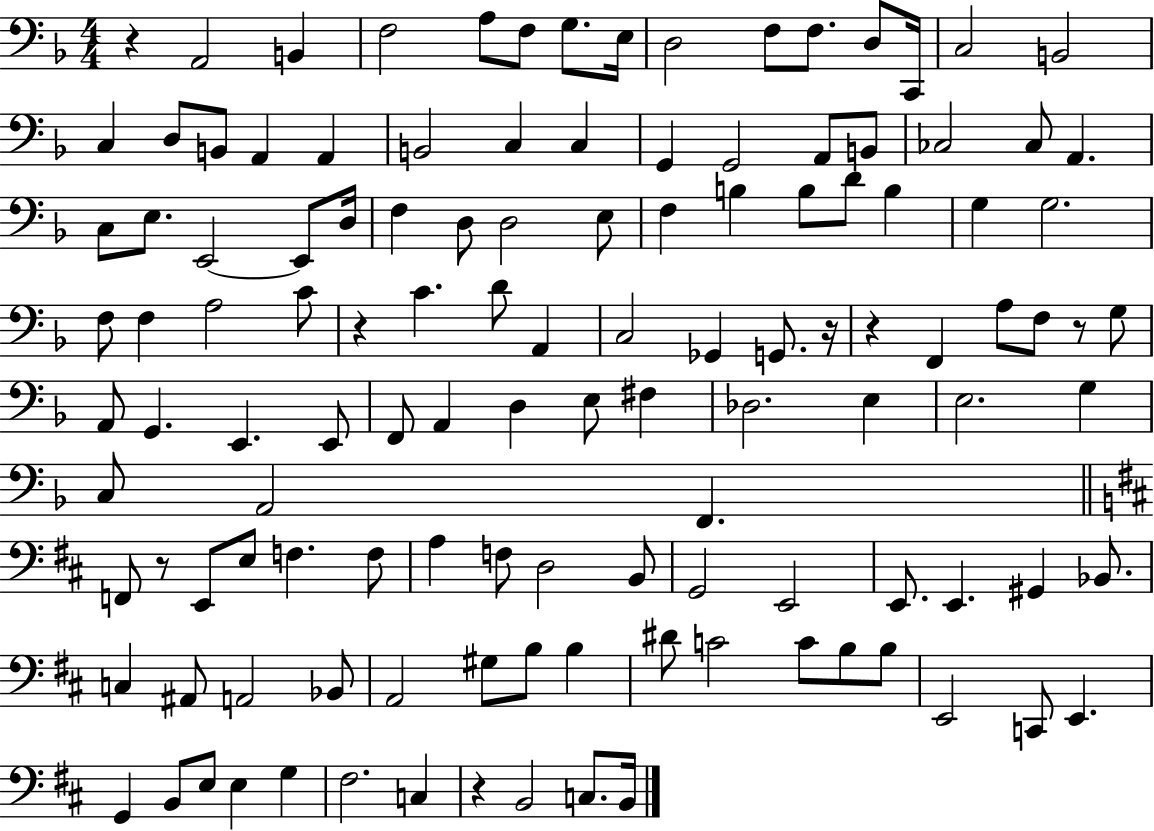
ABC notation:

X:1
T:
M:4/4
L:1/8
K:F clef=bass
z2 A,,4 =B,,2 | F,4 A, F, G,3/2 E,/2 | D,4 F, F,3/2 D, C,,/2 | C,4 =B,,4 |
C,2 D, =B,, A,,2 A,,2 | =B,,4 C,2 C,2 | G,,2 G,,4 A,, =B,, | _C,4 _C, A,,3 |
C, E,3/2 E,,4- E,, D,/2 | F,2 D, D,4 E, | F,2 =B,2 =B, D =B,2 | G,2 G,6 |
F, F,2 A,4 C | z2 C3 D A,,2 | C,4 _G,,2 =G,,3/2 z/2 | z2 F,,2 A, F, z G, |
A,, G,,3 E,,3 E,, | F,, A,,2 D,2 E, ^F,2 | _D,6 E,2 | E,6 G,2 |
C, A,,4 F,,3 ||
K:D clef=bass
=F,, z E,, E, =F,3 =F, | A,2 =F, D,4 B,, | G,,4 E,,4 | E,,3/2 E,,3 ^G,,2 _B,,3/2 |
=C,2 ^A,, =A,,4 _B,, | A,,4 ^G, B, B,2 | ^D =C4 =C B, B, | E,,4 =C,, E,,3 |
G,,2 B,, E, E,2 G,2 | F,6 =C,2 | z2 B,,4 =C,3/2 B,,/2 |]